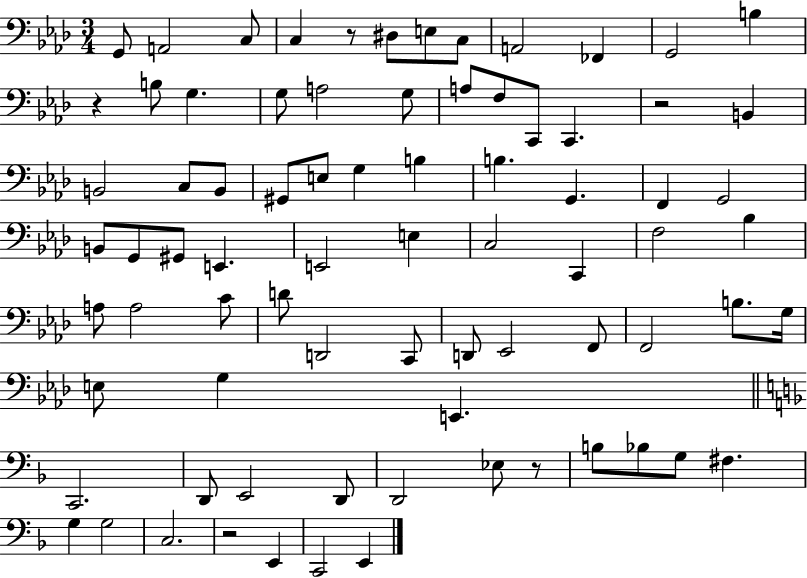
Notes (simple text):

G2/e A2/h C3/e C3/q R/e D#3/e E3/e C3/e A2/h Fb2/q G2/h B3/q R/q B3/e G3/q. G3/e A3/h G3/e A3/e F3/e C2/e C2/q. R/h B2/q B2/h C3/e B2/e G#2/e E3/e G3/q B3/q B3/q. G2/q. F2/q G2/h B2/e G2/e G#2/e E2/q. E2/h E3/q C3/h C2/q F3/h Bb3/q A3/e A3/h C4/e D4/e D2/h C2/e D2/e Eb2/h F2/e F2/h B3/e. G3/s E3/e G3/q E2/q. C2/h. D2/e E2/h D2/e D2/h Eb3/e R/e B3/e Bb3/e G3/e F#3/q. G3/q G3/h C3/h. R/h E2/q C2/h E2/q